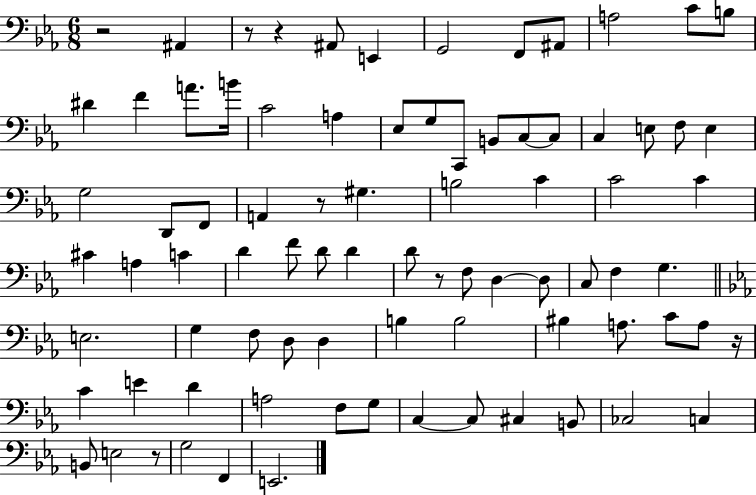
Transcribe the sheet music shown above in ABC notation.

X:1
T:
M:6/8
L:1/8
K:Eb clef=bass
z4 ^A,,2 | z z2 ^A,, =E,,2 | G,,4 F,, ^A,, | =A,4 C =B, |
^D2 F2 =A3/2 =B/2 | C4 =A,2 | E, G, C,, =B,, C,- C, | C,2 =E, F, =E,2 |
G,4 D,, F,, | =A,,2 z ^G,3 | =B,4 C2 | C4 C2 |
^C2 =A,2 =C2 | D2 F D D2 | D z F, D,2- D, | C, F,2 G,3 ||
K:Cm clef=bass
=E,6 | G,2 F, D, D,2 | =B,2 =B,4 | ^B,2 =A,3/2 C =A, z/2 |
C2 =E2 D2 | =A,4 F, G, | C,2- C, ^C,2 =B,, | _C,4 =C,2 |
=B,, =E,4 z | G,4 F,,2 | =E,,6 |]